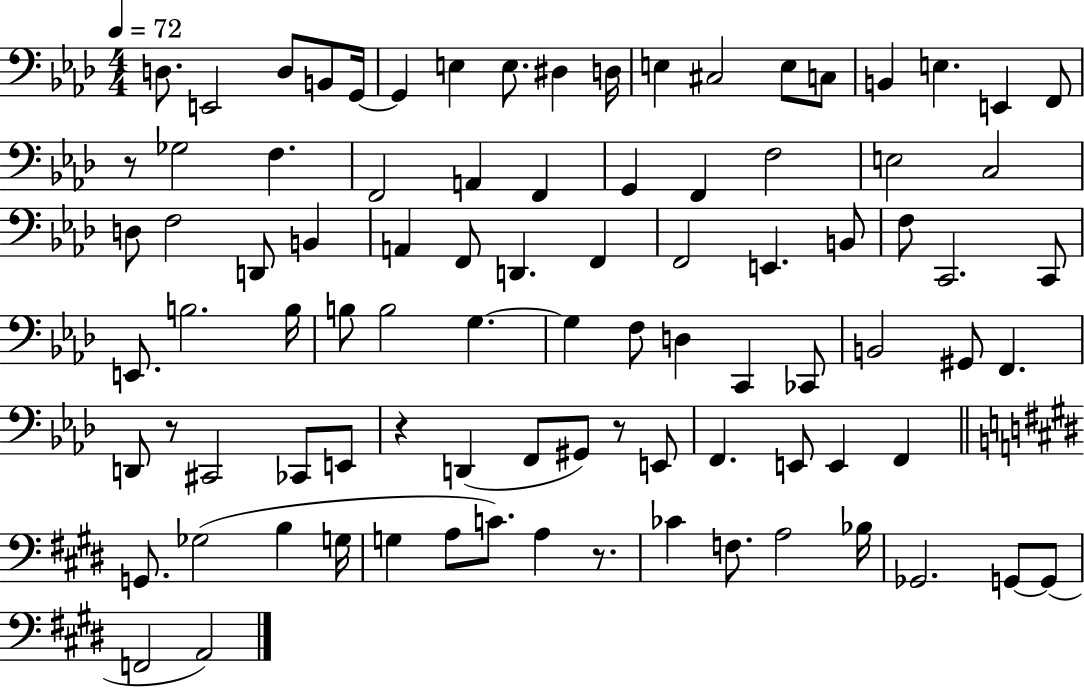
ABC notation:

X:1
T:
M:4/4
L:1/8
Q:1/4=72
K:Ab clef=bass
=D,3/2 =E,,4 =D, =B,, G,,/2- | G,,2 =E,2 =E,3/2 ^D,2 =D,/2 | =E,2 ^C,4 =E, =C, | =B,,2 =E,3 =E,,2 F,, |
z _G,4 F,3 | F,,4 =A,,2 F,,2 | G,,2 F,,2 F,4 | =E,4 C,4 |
=D, F,4 =D,, =B,,2 | =A,,2 F,, =D,,3 F,,2 | F,,4 =E,,3 =B,, | F, C,,6 C,, |
=E,,3/2 =B,6 =B,/2 | =B, =B,4 G,3- | G,2 F, =D,2 C,,2 _C,, | =B,,4 ^G,, F,,3 |
=D,, z ^C,,4 _C,, =E,, | z2 (=D,,2 F,, ^G,,) z =E,, | F,,3 =E,, =E,,2 F,,2 ||
K:E clef=bass
=G,,3/2 (_G,4 B,2 =G,/2 | =G,2 A, =C3/2) A,2 z3/2 | _C2 =F,3/2 A,4 _B,/2 | _G,,6 =G,,- (=G,, |
=F,,4 A,,4) |]